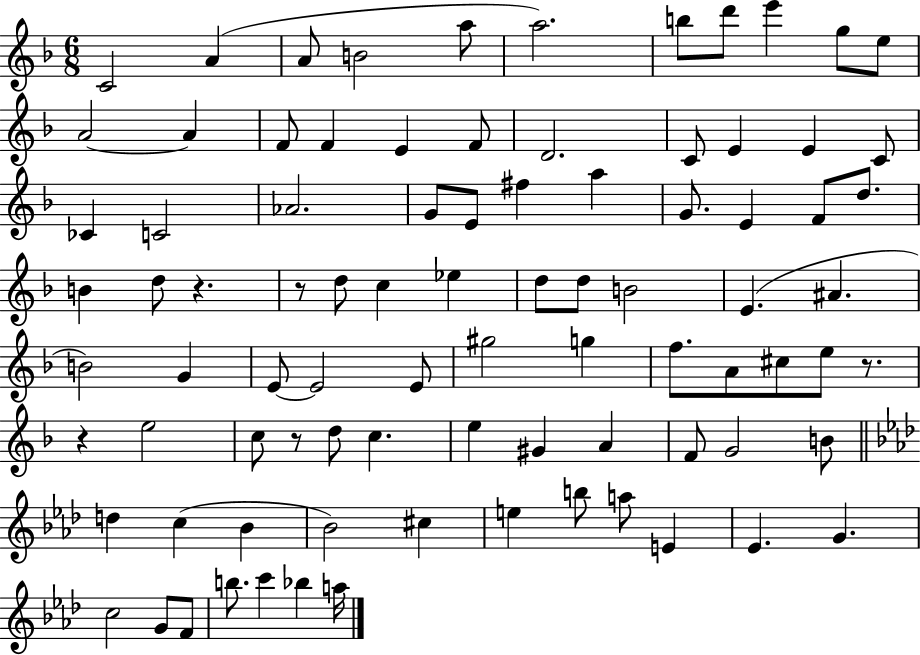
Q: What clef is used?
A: treble